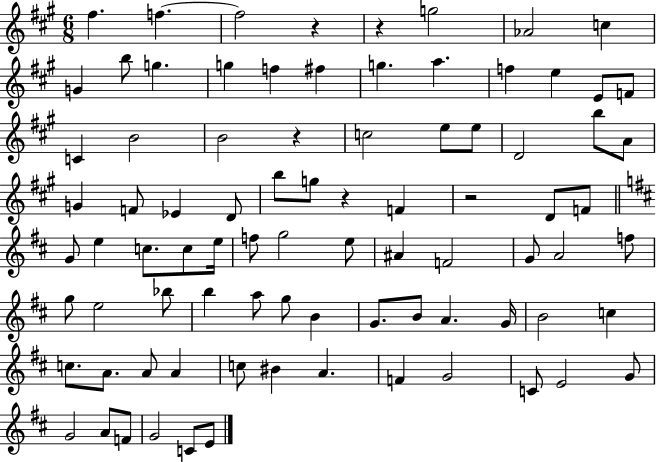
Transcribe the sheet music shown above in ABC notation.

X:1
T:
M:6/8
L:1/8
K:A
f3 =f3- | =f4 z2 | z2 =g4 | _A4 =c2 |
=G2 b =g3 | =g2 =f2 ^f2 | =g3 a3 | =f2 e2 E =F |
=C2 B4 | B4 z2 | =c4 e e | D4 b A |
=G2 =F _E2 D | b =g z2 =F2 | z4 D =F ||
K:Bm
G e2 =c3/2 =c e/2 | =f g4 e | ^A2 =F4 | G A4 =f |
g e4 _b | b2 a g B2 | G3/2 B A3 G/2 | B4 =c2 |
=c3/2 A3/2 A A2 | =c ^B2 A3 | =F2 G4 | =C E4 G |
G4 A =F | G4 =C E |]